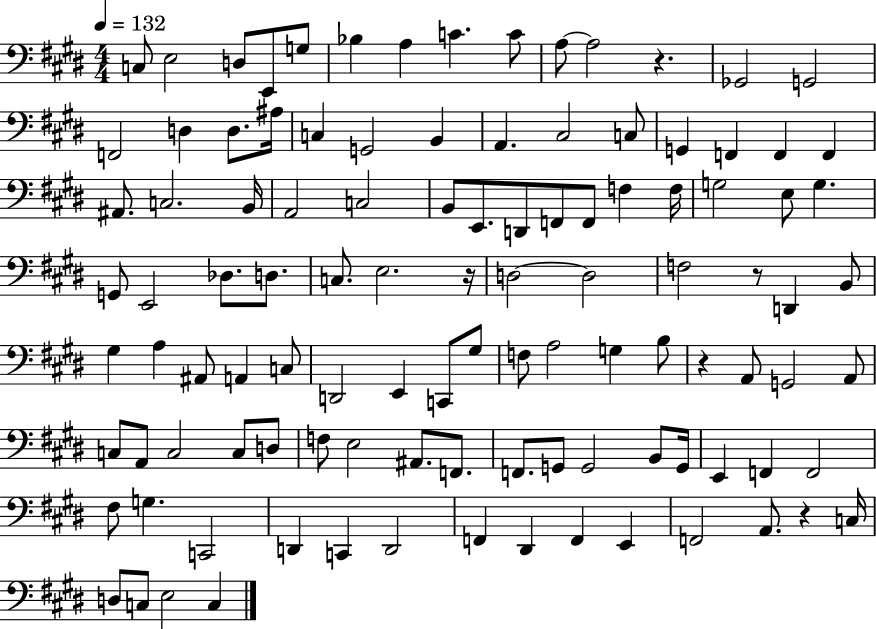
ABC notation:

X:1
T:
M:4/4
L:1/8
Q:1/4=132
K:E clef=bass
=C, E,4 =D, E,, =G, | _B,2 A,2 =C3 =C | A,- A,4 z3 | _G,,4 =G,,4 |
=F,,4 =D,2 =D,3/2 ^A,/2 | =C,2 =G,,4 B,,2 | A,,3 C,4 =C, | =G,,2 =F,,2 =F,,2 =F,,2 |
^A,,3/2 =C,6 B,,/2 | A,,4 =C,4 | B,, E,,3/2 =D,, =F,, =F,, =F,2 =F,/2 | =G,4 E, =G,3 |
=G,, E,,4 _D,3/2 =D,3/2 | =C,3/2 E,6 z/2 | =D,4- =D,4 | =F,4 z =D,,2 B,, |
G,2 A,2 ^A,, =A,,2 =C, | =D,,4 E,,2 =C,, G, | =F, A,4 =G,2 B, | z2 A,, =G,,4 A,, |
=C, A,, =C,4 =C, =D, | =F, E,4 ^A,,3/2 =F,,3/2 | =F,,3/2 =G,, =G,,4 B,, =G,,/2 | E,,2 =F,,2 =F,,4 |
F, =G,3 =C,,4 | =D,,2 =C,,2 =D,,4 | =F,,2 D,,2 =F,,2 E,,2 | =F,,4 A,,3/2 z2 =C,/2 |
=D, =C, E,4 =C,2 |]